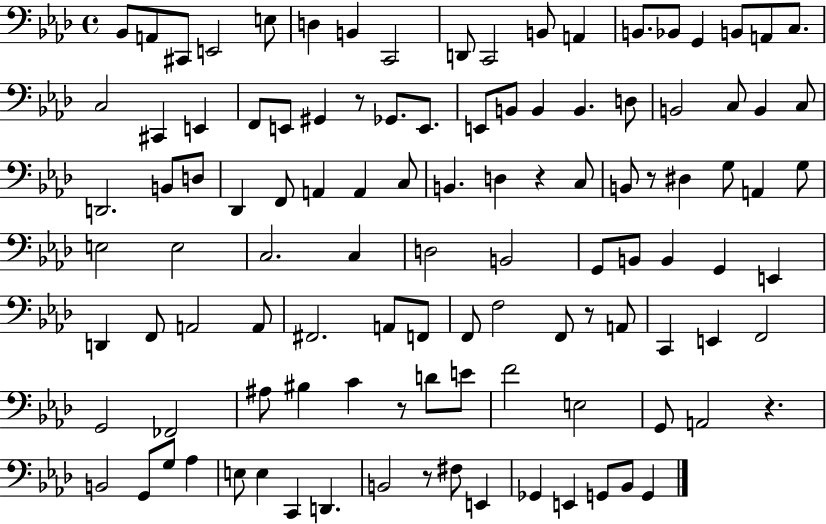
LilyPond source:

{
  \clef bass
  \time 4/4
  \defaultTimeSignature
  \key aes \major
  bes,8 a,8 cis,8 e,2 e8 | d4 b,4 c,2 | d,8 c,2 b,8 a,4 | b,8. bes,8 g,4 b,8 a,8 c8. | \break c2 cis,4 e,4 | f,8 e,8 gis,4 r8 ges,8. e,8. | e,8 b,8 b,4 b,4. d8 | b,2 c8 b,4 c8 | \break d,2. b,8 d8 | des,4 f,8 a,4 a,4 c8 | b,4. d4 r4 c8 | b,8 r8 dis4 g8 a,4 g8 | \break e2 e2 | c2. c4 | d2 b,2 | g,8 b,8 b,4 g,4 e,4 | \break d,4 f,8 a,2 a,8 | fis,2. a,8 f,8 | f,8 f2 f,8 r8 a,8 | c,4 e,4 f,2 | \break g,2 fes,2 | ais8 bis4 c'4 r8 d'8 e'8 | f'2 e2 | g,8 a,2 r4. | \break b,2 g,8 g8 aes4 | e8 e4 c,4 d,4. | b,2 r8 fis8 e,4 | ges,4 e,4 g,8 bes,8 g,4 | \break \bar "|."
}